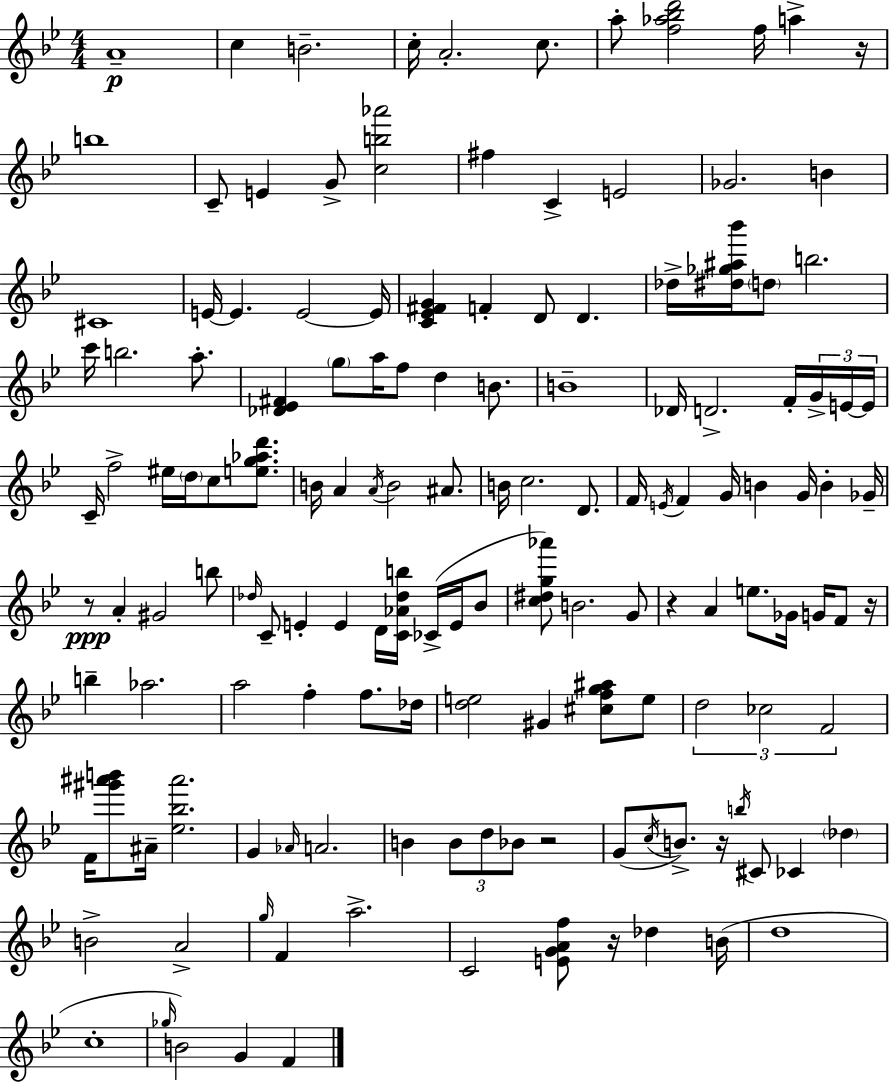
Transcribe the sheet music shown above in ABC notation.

X:1
T:
M:4/4
L:1/8
K:Gm
!p!!tenuto!A8 | c2 !tenuto!=B6 | .c/2 .A6 c3/2 | .a [f_abd']4 f/2 !accent!=a2 z/2 |
=b8 | !tenuto!C =E2 !accent!G [c=b_a']4 | ^f2 !accent!C2 =E4 | _G6 =B2 |
^C8 | =E/2- =E3 =E4- =E/2 | [CE^FG]2 .=F2 D D3 | !accent!_d/2 [^d_g^ab']/2 =d =b6 |
c'/2 =b6 .a3/2 | [_DE^F]2 g a/2 =f =d2 =B3/2 | !tenuto!=B8 | _D/2 !accent!=D6 .F/2 (3!accent!G/2 =E/2- =E/2 |
!tenuto!C/2 !accent!f4 ^e/2 d/2 c [=eg_ad']3/2 | =B/2 A2 {/A/2} =B4 ^A3/2 | =B/2 c6 D3/2 | F/2 {/=E/2} F2 G/2 =B2 G/2 .=B2 !tenuto!_G/2 |
!ppp!z .A2 ^G4 =b | {_d/2} !tenuto!C .=E2 =E2 =D/2 [C_A_d=b]/2 (!accent!_C/2 =E/2 _B | [c^dg_a']) =B6 G | z2 A2 =e3/2 _G/2 =G/2 F z/2 |
!tenuto!=b2 _a6 | a4 .f2 f3/2 _d/2 | [d=e]4 ^G2 [^cf=g^a] =e | (3d4 _c4 F4 |
F/2 [^g'^a'=b'] !tenuto!^A/2 [e_b^a']6 | G2 {_A/2} =A6 | =B2 (3=B d _B z4 | (G {/c/2} !accent!=B3/2) z/2 {/=b/2} ^C _C2 _d2 |
!accent!=B4 !accent!A4 | {g/2} F2 !accent!a6 | C4 [=EGAf] z/2 _d2 (=B/2 | d8 |
.c8 | {_g/2} =B4) =G2 F2 |]